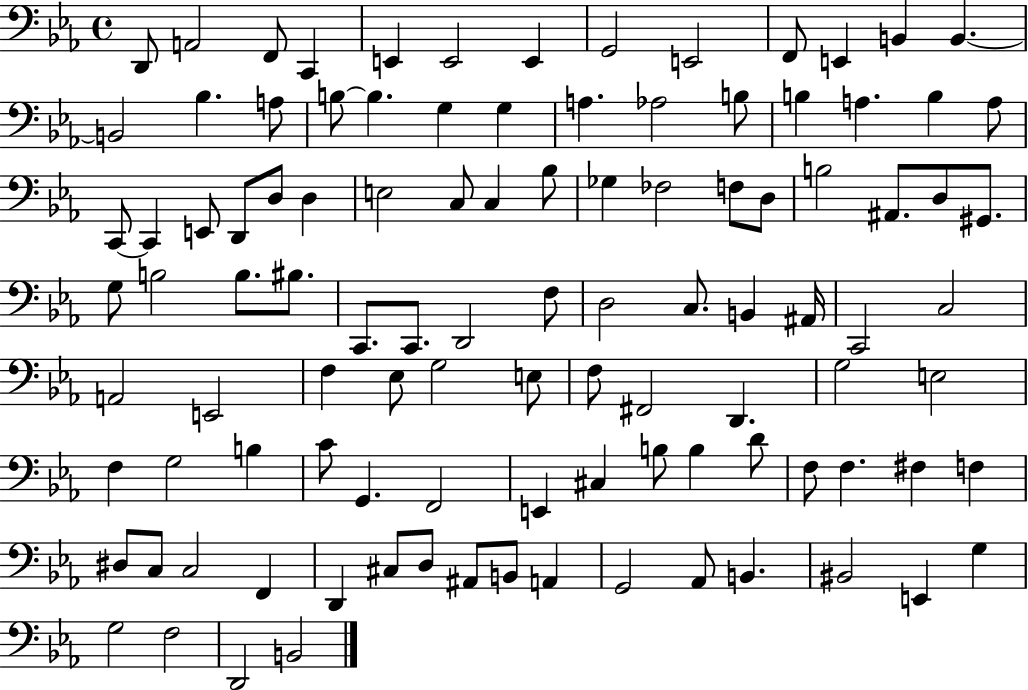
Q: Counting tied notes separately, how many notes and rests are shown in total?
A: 105